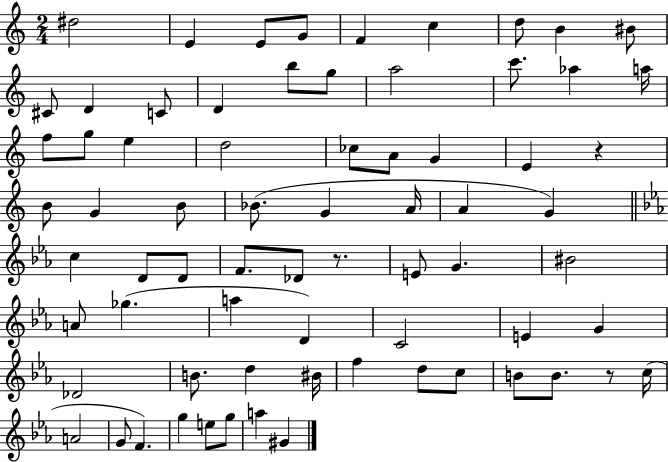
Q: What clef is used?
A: treble